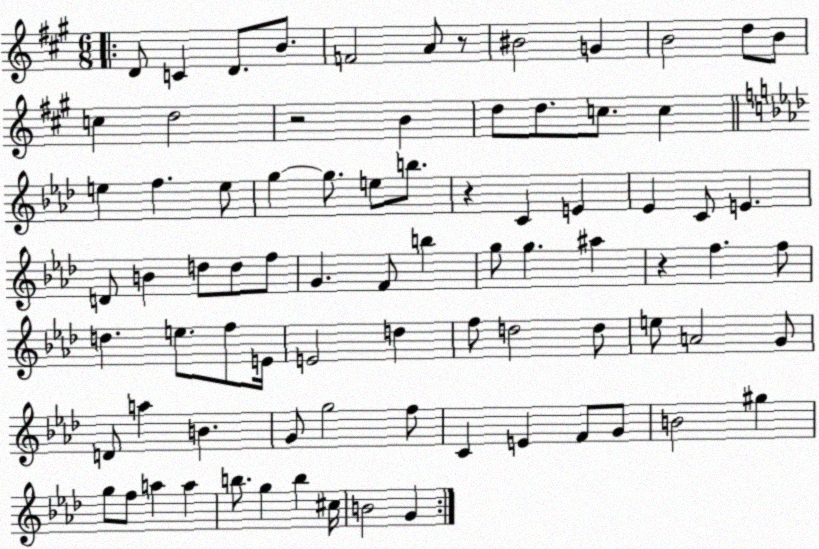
X:1
T:
M:6/8
L:1/8
K:A
|: D =C2 D3/2 B3/2 | =F4 A z | ^B4 =G2 | B4 d B |
=c2 d4 | z4 B2 | d d3/2 =c3/2 =c2 ||
K:Ab
=e2 f3 =e | g2- g3/2 =e =b3/2 | z2 C2 =E2 | E2 C =E3 |
=D =B2 =d =d f | G3 F =b2 | g g3 ^a2 | z2 f3 f |
=d3 =e3/2 f =E/2 | =E4 =d2 | f =d4 =d | =e =A4 G |
=D =a2 =B3 | G g4 f | C2 =E2 F G | =B4 ^g2 |
g f =a2 =a2 | =b3/2 g2 =b2 ^c/2 | =B4 G2 :|